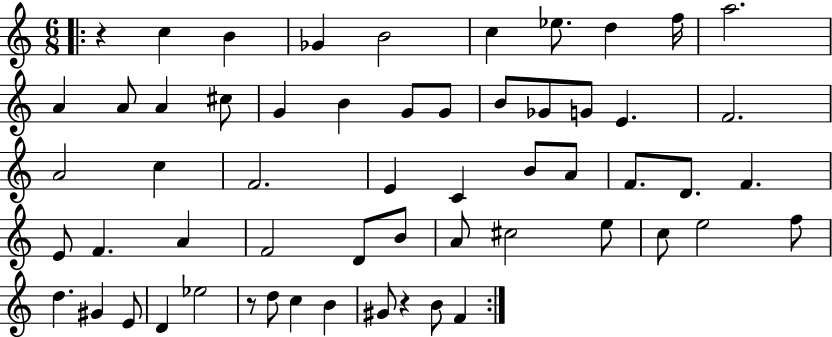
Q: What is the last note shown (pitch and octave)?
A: F4